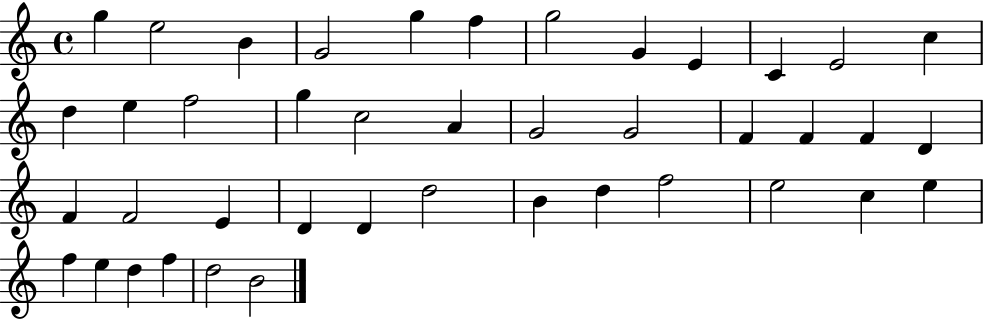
{
  \clef treble
  \time 4/4
  \defaultTimeSignature
  \key c \major
  g''4 e''2 b'4 | g'2 g''4 f''4 | g''2 g'4 e'4 | c'4 e'2 c''4 | \break d''4 e''4 f''2 | g''4 c''2 a'4 | g'2 g'2 | f'4 f'4 f'4 d'4 | \break f'4 f'2 e'4 | d'4 d'4 d''2 | b'4 d''4 f''2 | e''2 c''4 e''4 | \break f''4 e''4 d''4 f''4 | d''2 b'2 | \bar "|."
}